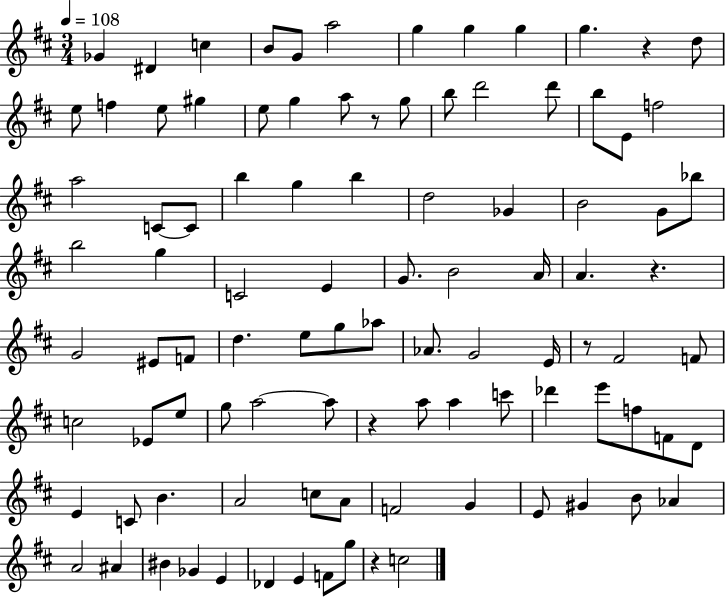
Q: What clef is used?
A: treble